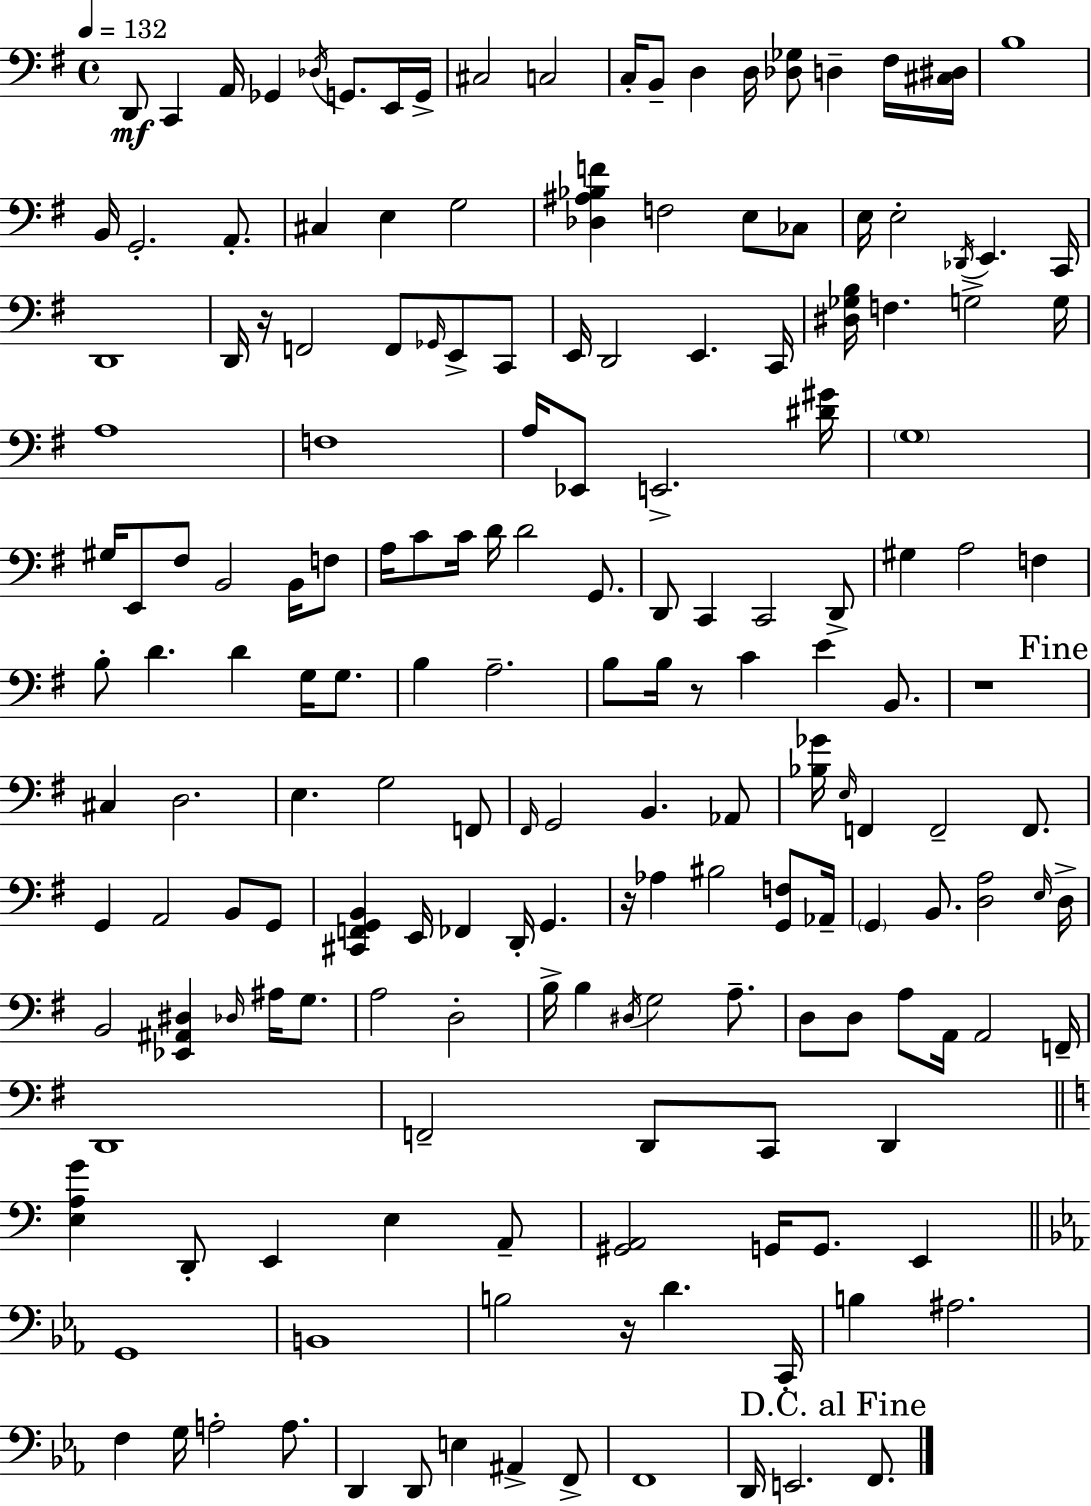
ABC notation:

X:1
T:
M:C
L:1/8
Q:1/4=132
K:G clef=bass
!mf!D,, C,,2 A,,/2 _G,,2 {/_D,/2} =G,,3/2 E,,/2 !accent!=G,,/2 | ^C,4 =C,4 | .C,/2 !tenuto!B,, D,2 D,/2 [_D,_G,] !tenuto!=D,2 F,/2 [^C,^D,]/2 | B,8 |
B,,/2 .G,,6 .A,,3/2 | ^C,2 E,2 G,4 | [_D,^A,_B,=F]2 =F,4 E, _C, | E,/2 .E,4 {/_D,,/2} E,,3 C,,/2 |
D,,8 | D,,/2 z/2 =F,,4 =F,, {_G,,/2} !accent!E,, C,, | E,,/2 D,,4 E,,3 C,,/2 | [^D,_G,B,]/2 =F,3 !accent!=G,4 =G,/2 |
A,8 | =F,8 | A,/2 _E,, !accent!=E,,6 [^D^G]/2 | G,8 |
^G,/2 E,, F, B,,4 B,,/2 =F, | A,/2 C C/2 D/2 D4 G,,3/2 | D,, C,,2 C,,4 !accent!D,, | ^G,2 A,4 =F,2 |
.B, D3 D2 G,/2 G,3/2 | B,2 !tenuto!A,6 | B, B,/2 z C2 E2 B,,3/2 | z8 "^Fine"|
^C,2 D,6 | E,3 G,4 =F,, | {F,,/2} G,,4 B,,3 _A,, | [_B,_G]/2 {E,/2} =F,,2 !tenuto!=F,,4 =F,,3/2 |
G,,2 A,,4 B,, G,, | [^C,,=F,,G,,B,,]2 E,,/2 _F,,2 .D,,/2 G,,3 | z/2 _A,2 ^B,4 [G,,=F,] !tenuto!_A,,/2 | G,,2 B,,3/2 [D,A,]4 {E,/2} !accent!D,/2 |
B,,4 [_E,,^A,,^D,]2 {_D,/2} ^A,/2 G,3/2 | A,4 .D,4 | !accent!B,/2 B,2 {/^D,/2} G,4 !tenuto!A,3/2 | D, D, A, A,,/2 A,,4 !tenuto!=F,,/2 |
D,,8 | !tenuto!=F,,4 D,, C,, D,,2 ||
K:Am clef=bass
[E,A,G]2 .D,, E,,2 E,2 !tenuto!A,, | [^G,,A,,]4 =G,,/2 =G,,3/2 E,,2 ||
K:Eb clef=bass
G,,8 | =B,,8 | =B,4 z/2 D3 .C,,/2 | =B,2 ^A,6 |
F,2 G,/2 .=A,4 =A,3/2 | D,,2 D,, =E,2 !accent!^A,,2 !accent!F,, | F,,8 | D,,/2 =E,,6 F,,3/2 "^D.C. al Fine"|]